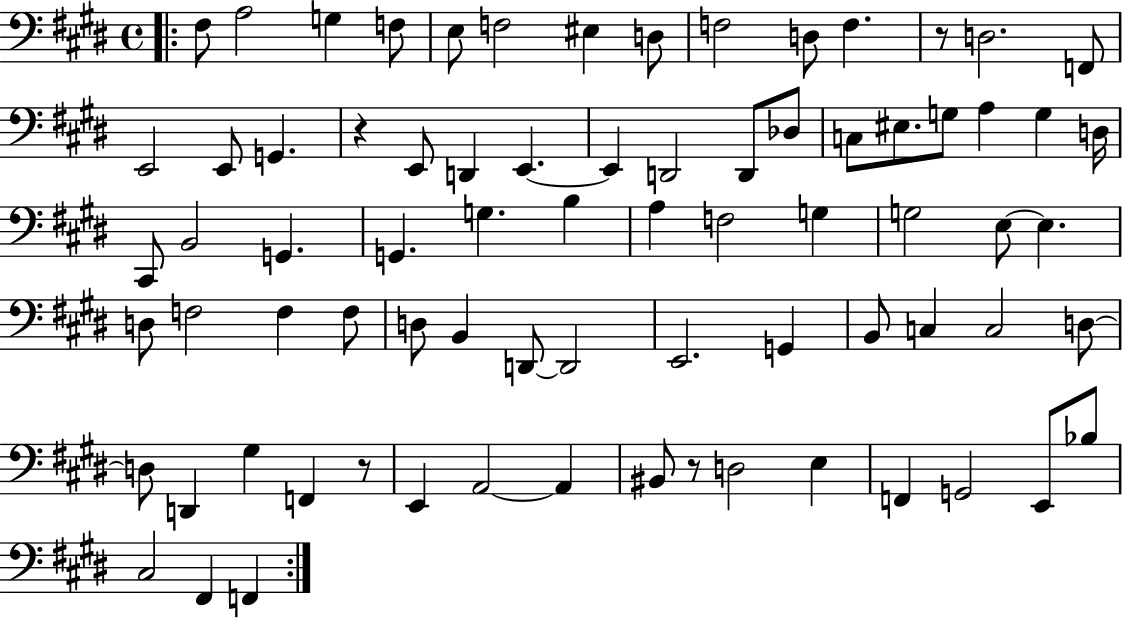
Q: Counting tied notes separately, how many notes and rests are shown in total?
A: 76